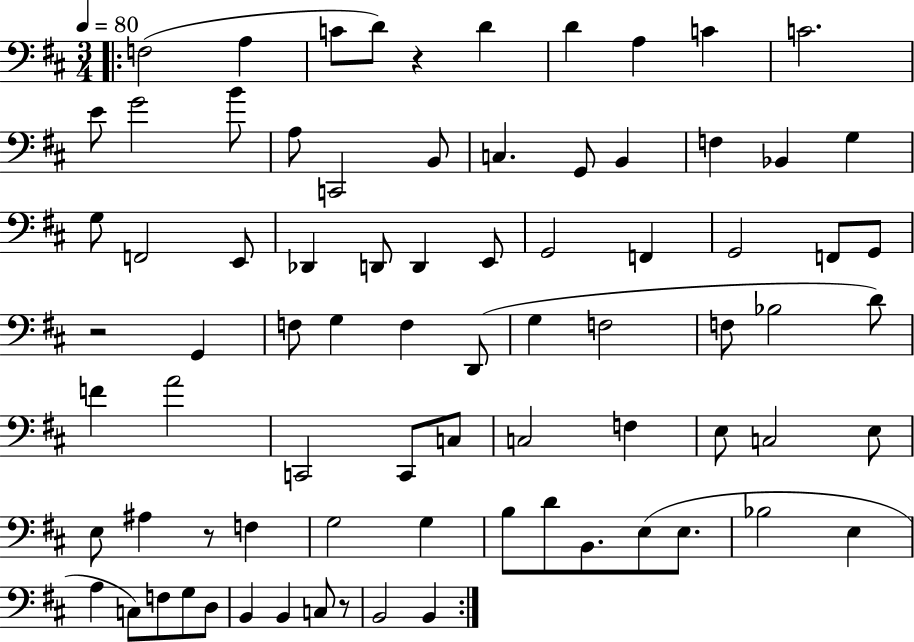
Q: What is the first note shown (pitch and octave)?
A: F3